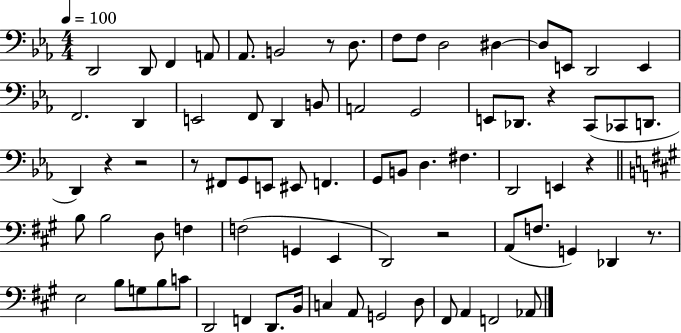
{
  \clef bass
  \numericTimeSignature
  \time 4/4
  \key ees \major
  \tempo 4 = 100
  d,2 d,8 f,4 a,8 | aes,8. b,2 r8 d8. | f8 f8 d2 dis4~ | dis8 e,8 d,2 e,4 | \break f,2. d,4 | e,2 f,8 d,4 b,8 | a,2 g,2 | e,8 des,8. r4 c,8( ces,8 d,8. | \break d,4) r4 r2 | r8 fis,8 g,8 e,8 eis,8 f,4. | g,8 b,8 d4. fis4. | d,2 e,4 r4 | \break \bar "||" \break \key a \major b8 b2 d8 f4 | f2( g,4 e,4 | d,2) r2 | a,8( f8. g,4) des,4 r8. | \break e2 b8 g8 b8 c'8 | d,2 f,4 d,8. b,16 | c4 a,8 g,2 d8 | fis,8 a,4 f,2 aes,8 | \break \bar "|."
}